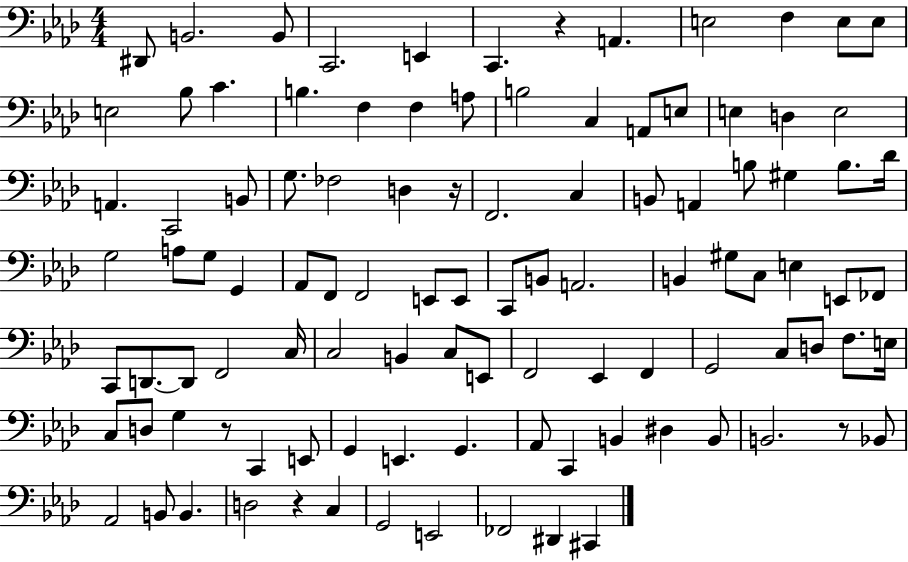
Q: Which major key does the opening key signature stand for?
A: Ab major